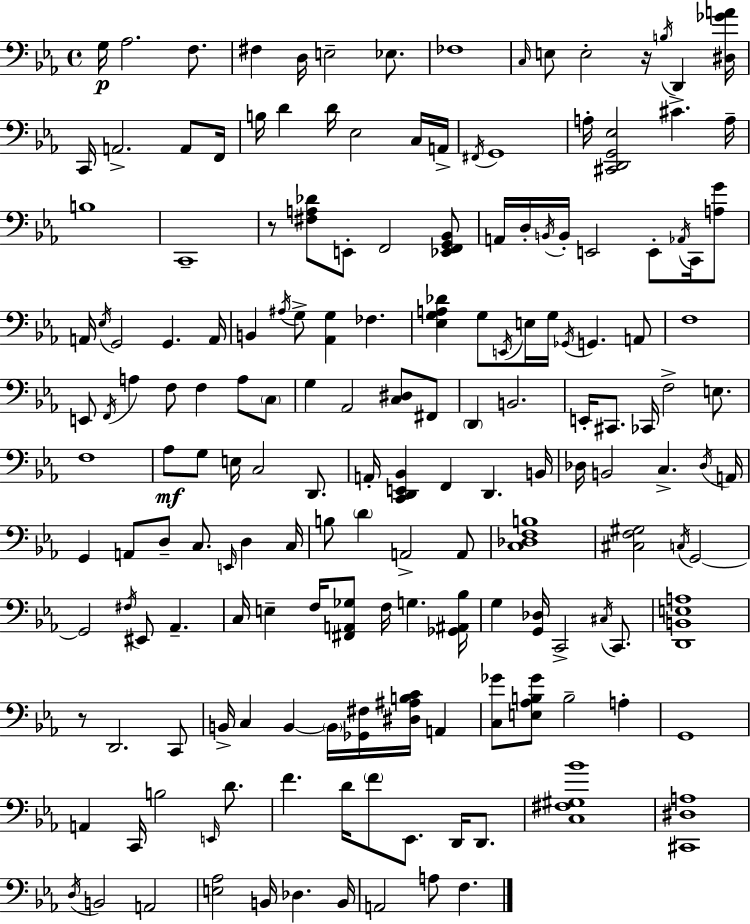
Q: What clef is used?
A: bass